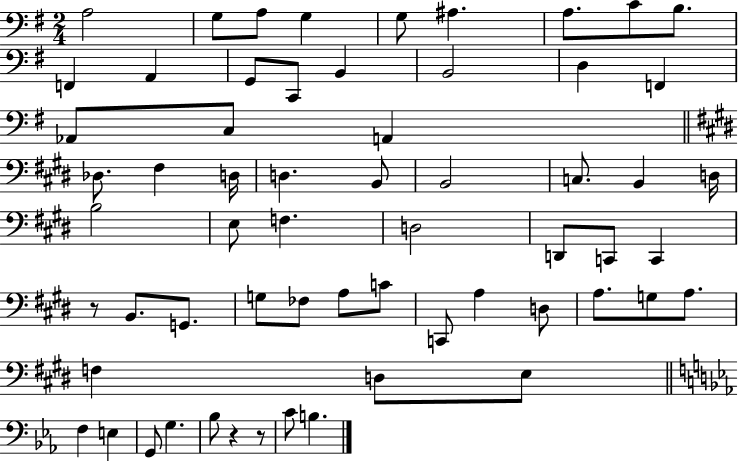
{
  \clef bass
  \numericTimeSignature
  \time 2/4
  \key g \major
  a2 | g8 a8 g4 | g8 ais4. | a8. c'8 b8. | \break f,4 a,4 | g,8 c,8 b,4 | b,2 | d4 f,4 | \break aes,8 c8 a,4 | \bar "||" \break \key e \major des8. fis4 d16 | d4. b,8 | b,2 | c8. b,4 d16 | \break b2 | e8 f4. | d2 | d,8 c,8 c,4 | \break r8 b,8. g,8. | g8 fes8 a8 c'8 | c,8 a4 d8 | a8. g8 a8. | \break f4 d8 e8 | \bar "||" \break \key ees \major f4 e4 | g,8 g4. | bes8 r4 r8 | c'8 b4. | \break \bar "|."
}